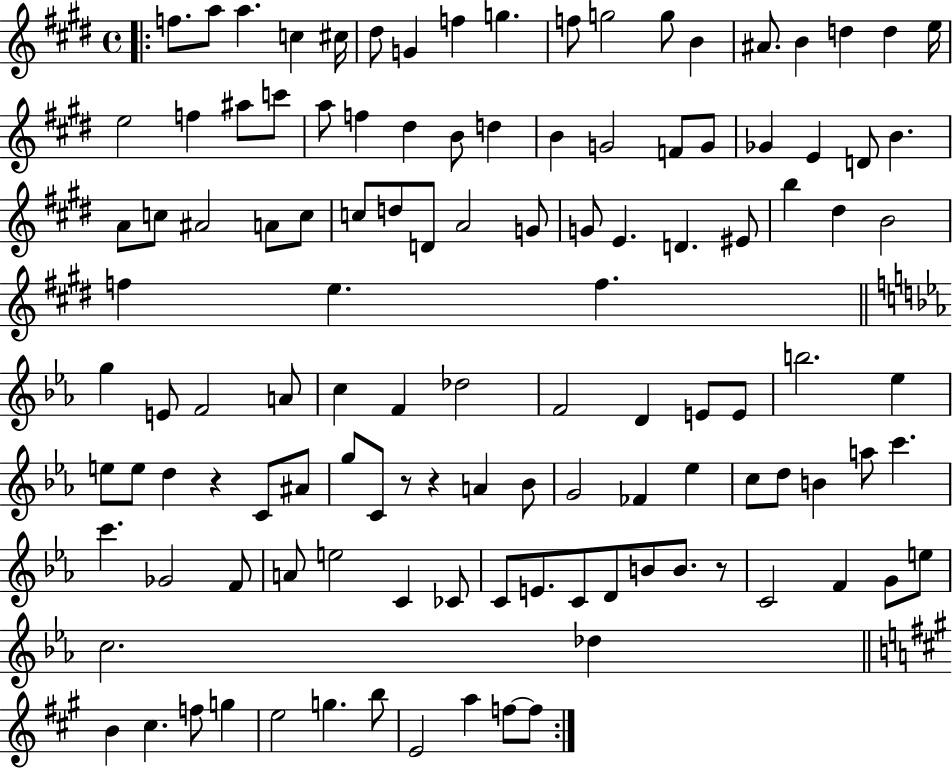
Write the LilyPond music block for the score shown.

{
  \clef treble
  \time 4/4
  \defaultTimeSignature
  \key e \major
  \repeat volta 2 { \bar ".|:" f''8. a''8 a''4. c''4 cis''16 | dis''8 g'4 f''4 g''4. | f''8 g''2 g''8 b'4 | ais'8. b'4 d''4 d''4 e''16 | \break e''2 f''4 ais''8 c'''8 | a''8 f''4 dis''4 b'8 d''4 | b'4 g'2 f'8 g'8 | ges'4 e'4 d'8 b'4. | \break a'8 c''8 ais'2 a'8 c''8 | c''8 d''8 d'8 a'2 g'8 | g'8 e'4. d'4. eis'8 | b''4 dis''4 b'2 | \break f''4 e''4. f''4. | \bar "||" \break \key c \minor g''4 e'8 f'2 a'8 | c''4 f'4 des''2 | f'2 d'4 e'8 e'8 | b''2. ees''4 | \break e''8 e''8 d''4 r4 c'8 ais'8 | g''8 c'8 r8 r4 a'4 bes'8 | g'2 fes'4 ees''4 | c''8 d''8 b'4 a''8 c'''4. | \break c'''4. ges'2 f'8 | a'8 e''2 c'4 ces'8 | c'8 e'8. c'8 d'8 b'8 b'8. r8 | c'2 f'4 g'8 e''8 | \break c''2. des''4 | \bar "||" \break \key a \major b'4 cis''4. f''8 g''4 | e''2 g''4. b''8 | e'2 a''4 f''8~ f''8 | }
}